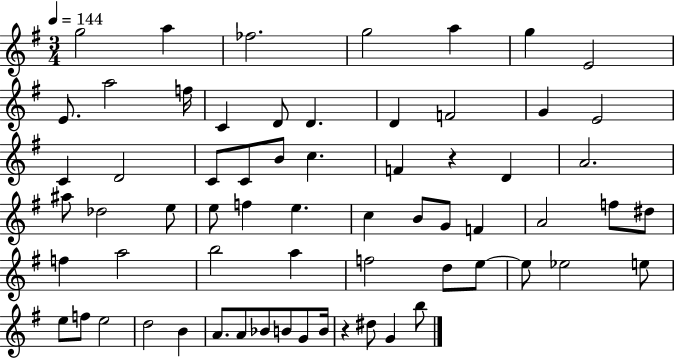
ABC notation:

X:1
T:
M:3/4
L:1/8
Q:1/4=144
K:G
g4 a2 | _f6 | g4 a2 | g2 E4 |
E3/2 a4 =f/2 | C2 D D3 | D2 =F4 | G2 E4 |
C2 D4 | C C B c3 | =F2 z2 D2 | A6 |
^a _d4 e | e =f2 e3 | c2 B G =F2 | A4 =f ^d |
=f2 a4 | b4 a2 | =f4 d e- | e _e4 =e |
e =f e4 | d4 B2 | A3/2 A _B =B G =B/2 | z2 ^d G2 b |]